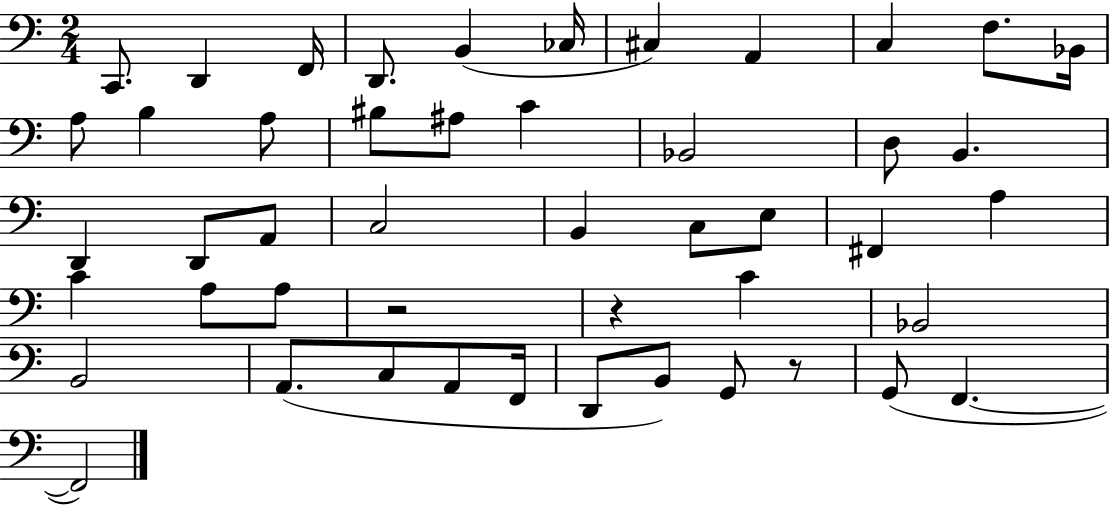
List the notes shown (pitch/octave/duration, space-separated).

C2/e. D2/q F2/s D2/e. B2/q Cb3/s C#3/q A2/q C3/q F3/e. Bb2/s A3/e B3/q A3/e B#3/e A#3/e C4/q Bb2/h D3/e B2/q. D2/q D2/e A2/e C3/h B2/q C3/e E3/e F#2/q A3/q C4/q A3/e A3/e R/h R/q C4/q Bb2/h B2/h A2/e. C3/e A2/e F2/s D2/e B2/e G2/e R/e G2/e F2/q. F2/h